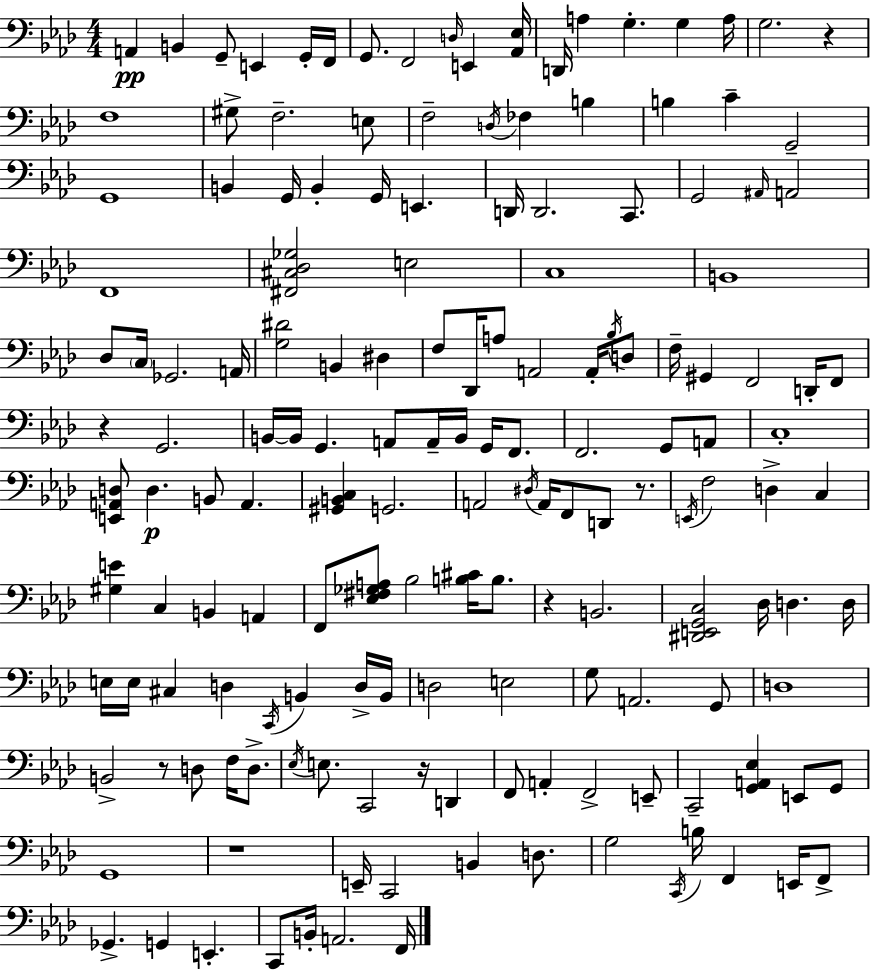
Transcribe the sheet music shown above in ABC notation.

X:1
T:
M:4/4
L:1/8
K:Fm clef=bass
!pp!=A,,2 =B,,2 !tenuto!G,, =E,,2 .G,,/2 F,,/2 | G,,3/2 F,,4 {=D,/2} =E,,2 [A,,_E,]/2 | =D,,/2 =A,2 .G,3 G,2 =A,/2 | G,6 z2 |
F,8 | !accent!^G, !tenuto!F,6 =E, | !tenuto!F,4 {/=D,/2} _F,2 =B,2 | =B,2 !tenuto!C2 !tenuto!G,,4 |
G,,8 | =B,,2 G,,/2 .=B,,2 G,,/2 =E,,3 | =D,,/2 =D,,6 C,,3/2 | G,,4 {^A,,/2} =A,,4 |
F,,8 | [^F,,^C,D,_G,]4 =E,4 | C,8 | =B,,8 |
D, C,/2 _G,,6 =A,,/2 | [G,^D]4 =B,,2 ^D,2 | F, D,,/2 =A, =A,,4 .=A,,/2 {/B,/2} =D, | !tenuto!F,/2 ^G,,2 F,,4 .=D,,/2 F,, |
z2 G,,6 | =B,,/2- =B,,/2 G,,3 =A,, !tenuto!=A,,/2 =B,,/2 G,,/2 F,,3/2 | F,,6 G,, =A,, | .C,8 |
[=E,,=A,,=D,] !p!=D,3 =B,, =A,,3 | [^G,,=B,,C,]2 =G,,6 | =A,,4 {/^D,/2} =A,,/2 F,, =D,, z3/2 | {/=E,,/2} F,4 !accent!=D,2 C,2 |
[^G,=E]2 C,2 =B,,2 =A,,2 | F,, [E,^F,_G,=A,] B,4 [=B,^C]/2 =B,3/2 | z2 =B,,6 | [^D,,=E,,G,,C,]4 _D,/2 =D,3 =D,/2 |
=E,/2 =E,/2 ^C,2 =D,2 {/=C,,/2} =B,,2 !accent!=D,/2 =B,,/2 | =D,4 =E,4 | G, =A,,6 G,, | =D,8 |
!accent!=B,,4 z =D, F,/2 !accent!=D,3/2 | {/E,/2} =E,3/2 C,,4 z/2 =D,,2 | F,, .=A,,2 !accent!F,,4 !tenuto!=E,, | !tenuto!C,,4 [G,,=A,,E,]2 =E,, G,, |
G,,8 | z8 | !tenuto!=E,,/2 C,,4 =B,,2 =D,3/2 | G,4 {/C,,/2} =B,/2 F,,2 =E,,/2 !accent!F,, |
!accent!_G,,3 =G,,2 .=E,,3 | C,, .=B,,/2 =A,,6 F,,/2 |]